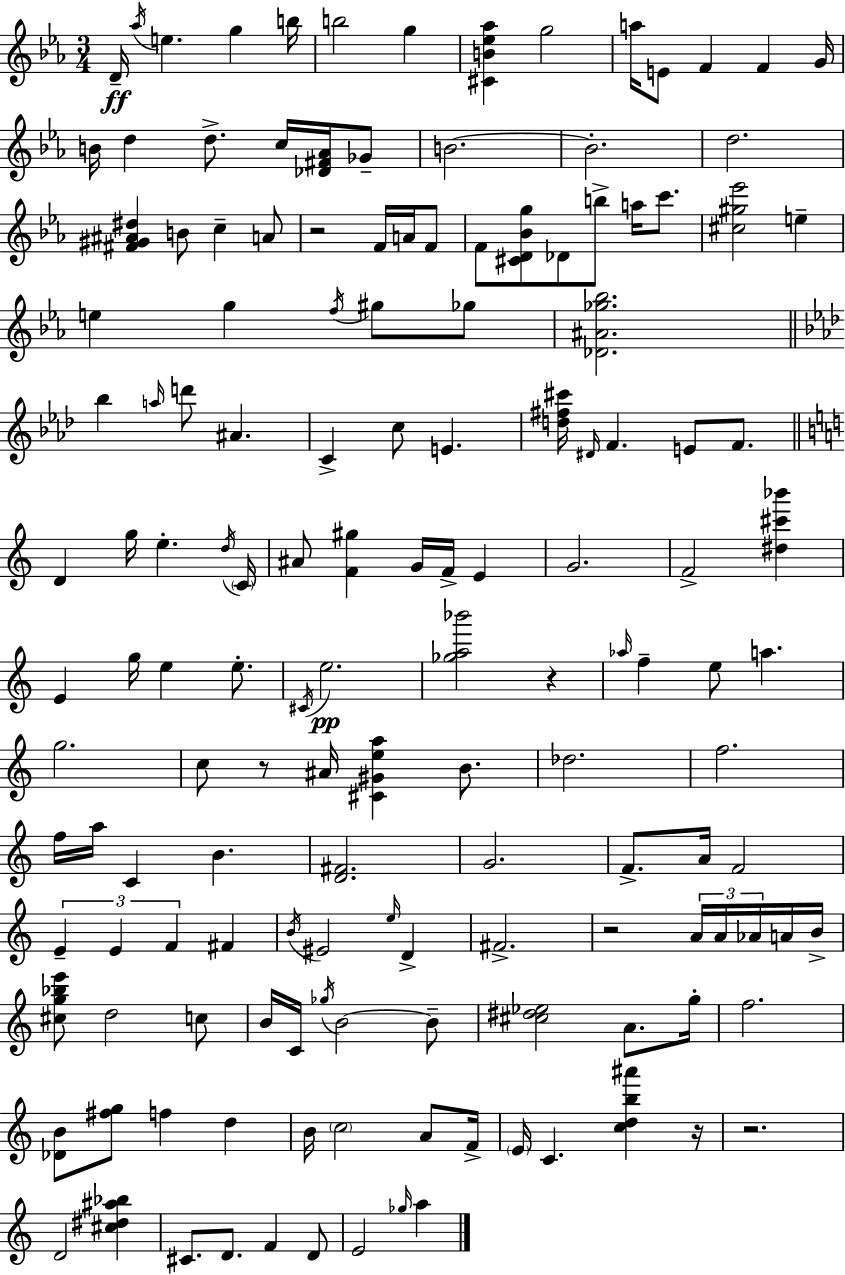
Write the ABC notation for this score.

X:1
T:
M:3/4
L:1/8
K:Eb
!ff!!tenuto!D/2 {/a/2} =e3 g2 =b/2 | =b4 g2 | [^C=Bea]2 g4 | =a/2 =E F2 F2 G/2 |
=B/2 d2 !accent!d3/2 c/2 [_D^FA]/2 !tenuto!_G | =B6- | .=B6 | d6 |
[^F^G^A^d]2 =B !tenuto!c2 =A | z4 F/2 =A/2 F | F [^CDBg] _D !accent!=b =a/2 =c'3/2 | [^c^ge']4 !tenuto!=e2 |
=e2 g2 {/f/2} ^g _g | [_D^A_gb]6 ||
K:Ab
b2 {=a/2} =d' ^A3 | !accent!C2 c =E3 | [=d^f^c']/2 {^D/2} =F3 =E =F3/2 ||
K:Am
D2 g/2 .e3 {/d/2} C/2 | ^A [F^g]2 =G/2 !accent!F/2 E2 | G6 | !accent!F4 [^d^c'_b']2 |
E2 g/2 e2 .e3/2 | {/^C/2} !pp!e6 | [_ga_b']4 z2 | {_a/2} !tenuto!f2 e =a3 |
g6 | c z ^A/2 [^C^Ge=a]2 B3/2 | _d6 | f6 |
f/2 a/2 C2 B3 | [D^F]6 | G6 | !accent!F3/2 A/2 F4 |
(3!tenuto!E2 E2 F2 ^F2 | {/B/2} ^E4 {=e/2} !accent!D2 | !accent!^F6 | z4 (3A/2 A/2 _A/2 =A/2 !accent!B/2 |
[^cg_be'] d4 =c | B/2 C/2 {/_g/2} B4- !tenuto!B | [^c^d_e]4 A3/2 .g/2 | f6 |
[_DB] [^fg] =f2 =d2 | B/2 c4 A !accent!F/2 | E/2 C3 [cdb^a']2 z/2 | z6 |
D4 [^c^d^a_b]2 | ^C3/2 D3/2 F2 D | E4 {_g/2} a2 |]